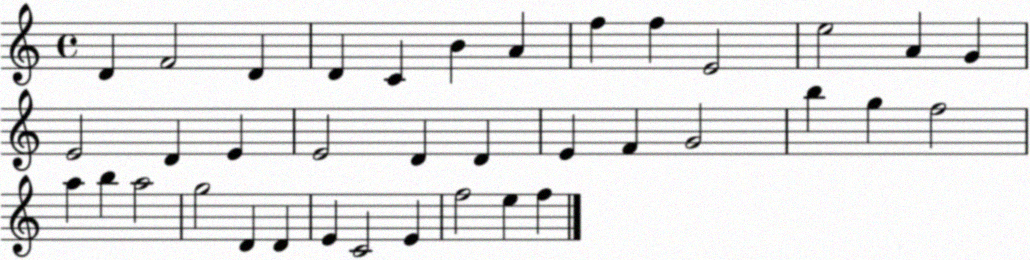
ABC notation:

X:1
T:
M:C
L:1/8
K:C
D2 F4 D2 | D2 C2 B2 A2 | f2 f2 E4 | e4 A2 G2 |
E4 D2 E2 | E4 D2 D2 | E2 F2 G4 | b2 g2 f4 |
a2 b2 a4 | g4 D2 D2 | E2 C4 E2 | f4 e2 f2 |]